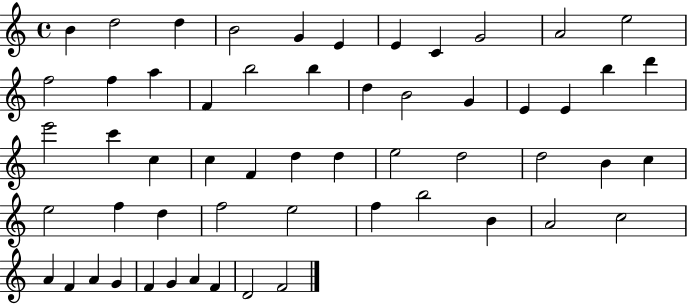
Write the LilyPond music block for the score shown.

{
  \clef treble
  \time 4/4
  \defaultTimeSignature
  \key c \major
  b'4 d''2 d''4 | b'2 g'4 e'4 | e'4 c'4 g'2 | a'2 e''2 | \break f''2 f''4 a''4 | f'4 b''2 b''4 | d''4 b'2 g'4 | e'4 e'4 b''4 d'''4 | \break e'''2 c'''4 c''4 | c''4 f'4 d''4 d''4 | e''2 d''2 | d''2 b'4 c''4 | \break e''2 f''4 d''4 | f''2 e''2 | f''4 b''2 b'4 | a'2 c''2 | \break a'4 f'4 a'4 g'4 | f'4 g'4 a'4 f'4 | d'2 f'2 | \bar "|."
}